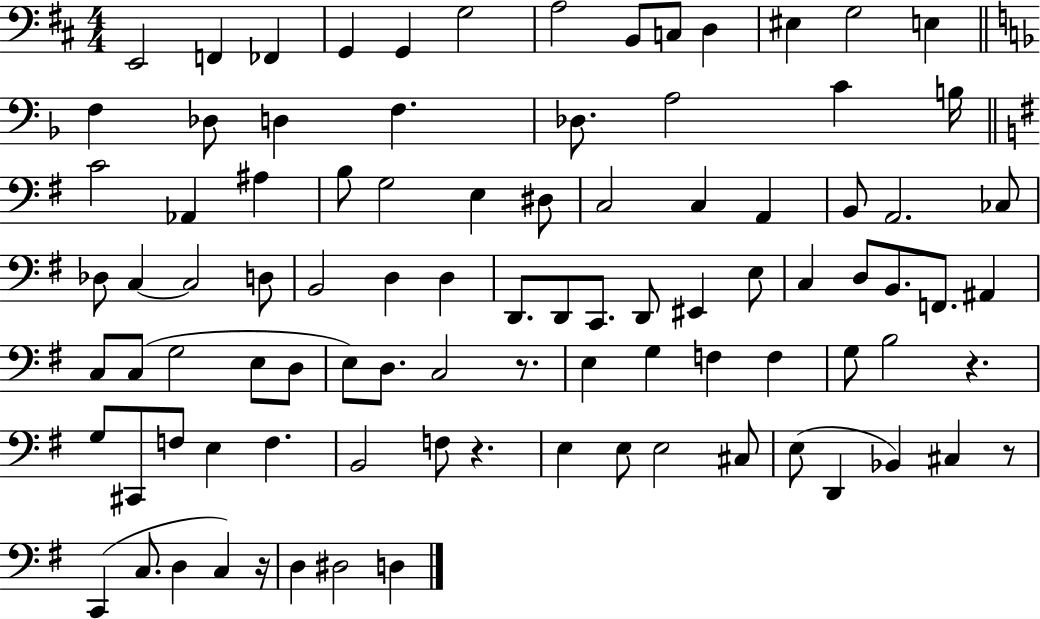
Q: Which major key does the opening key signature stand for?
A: D major